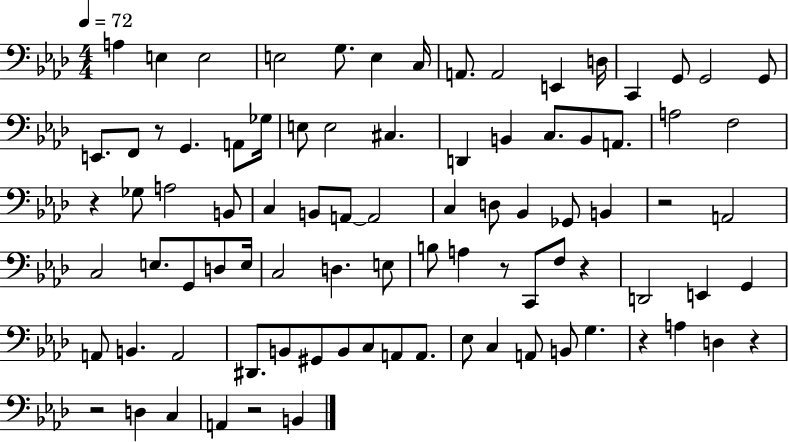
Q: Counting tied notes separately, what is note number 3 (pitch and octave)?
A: E3